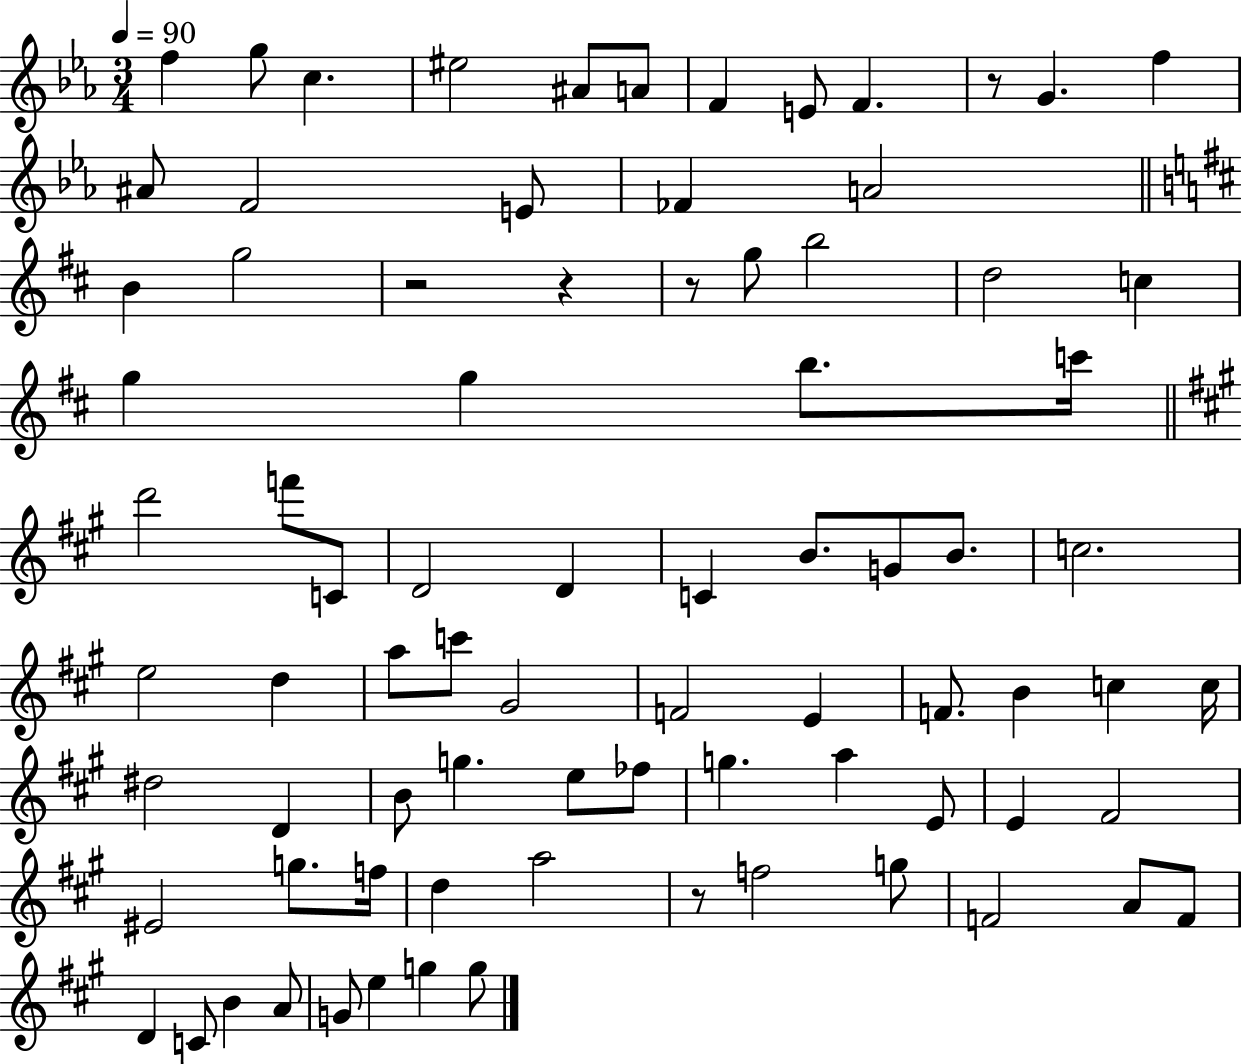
{
  \clef treble
  \numericTimeSignature
  \time 3/4
  \key ees \major
  \tempo 4 = 90
  f''4 g''8 c''4. | eis''2 ais'8 a'8 | f'4 e'8 f'4. | r8 g'4. f''4 | \break ais'8 f'2 e'8 | fes'4 a'2 | \bar "||" \break \key d \major b'4 g''2 | r2 r4 | r8 g''8 b''2 | d''2 c''4 | \break g''4 g''4 b''8. c'''16 | \bar "||" \break \key a \major d'''2 f'''8 c'8 | d'2 d'4 | c'4 b'8. g'8 b'8. | c''2. | \break e''2 d''4 | a''8 c'''8 gis'2 | f'2 e'4 | f'8. b'4 c''4 c''16 | \break dis''2 d'4 | b'8 g''4. e''8 fes''8 | g''4. a''4 e'8 | e'4 fis'2 | \break eis'2 g''8. f''16 | d''4 a''2 | r8 f''2 g''8 | f'2 a'8 f'8 | \break d'4 c'8 b'4 a'8 | g'8 e''4 g''4 g''8 | \bar "|."
}